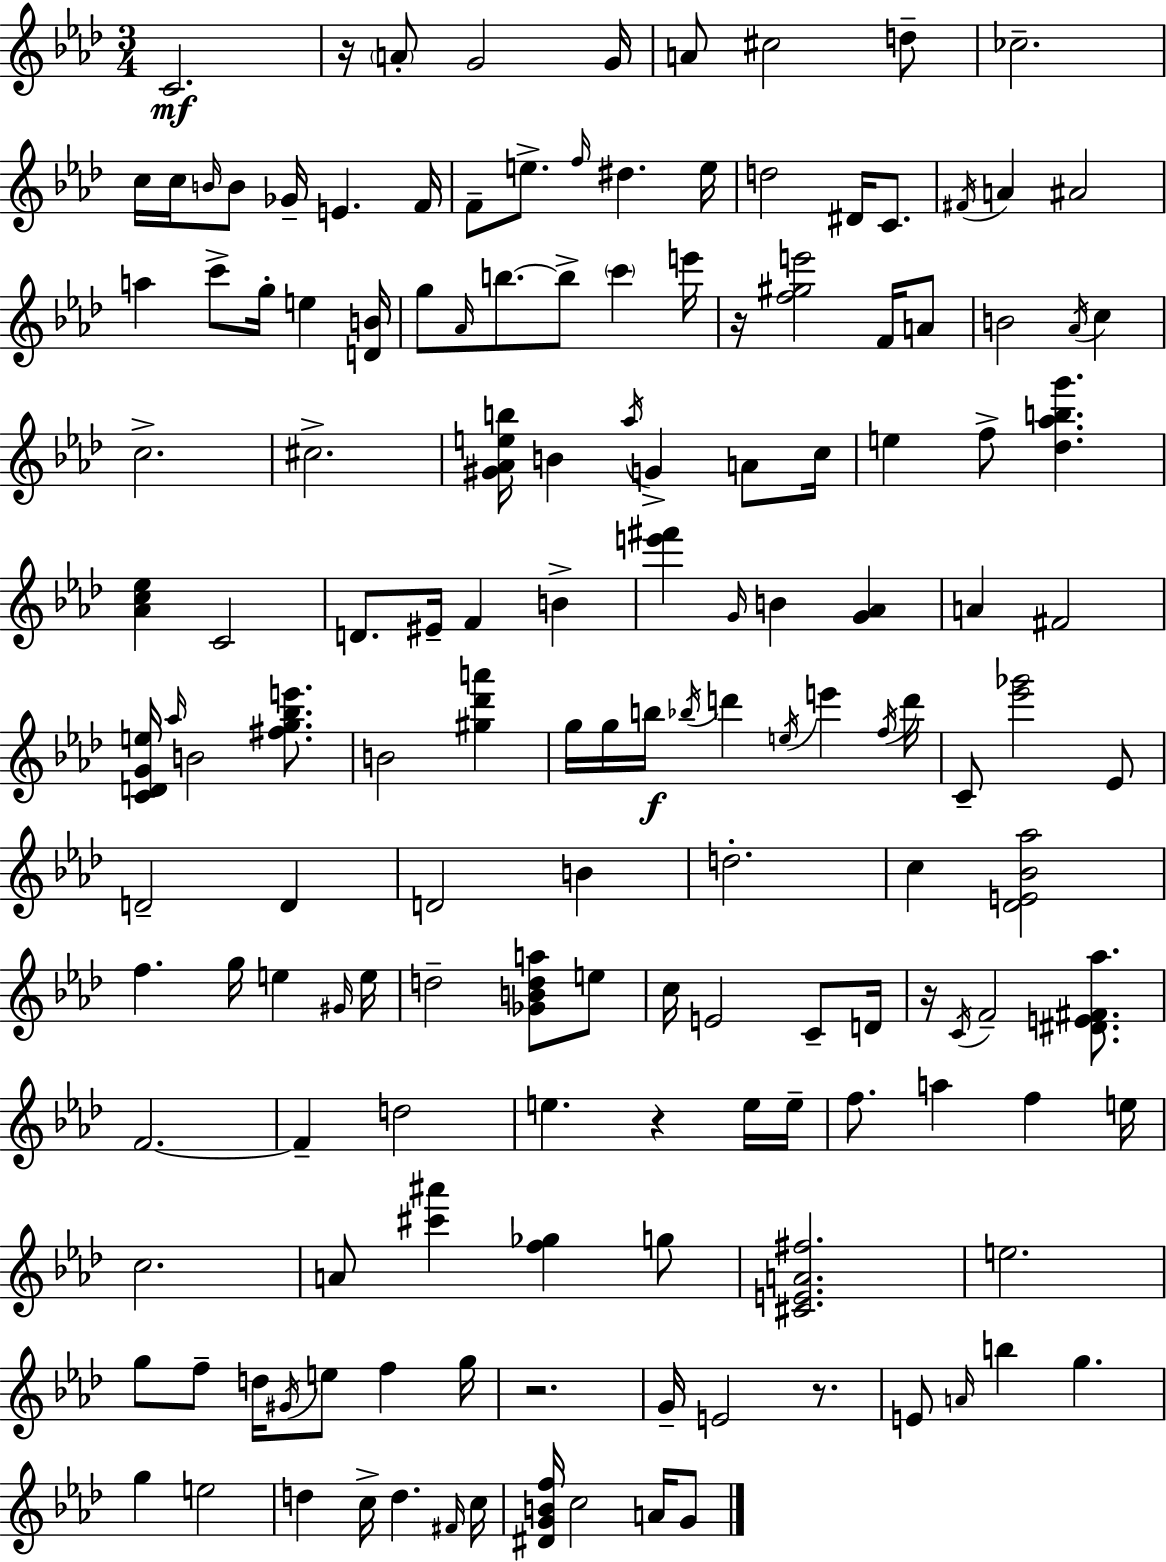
{
  \clef treble
  \numericTimeSignature
  \time 3/4
  \key aes \major
  c'2.\mf | r16 \parenthesize a'8-. g'2 g'16 | a'8 cis''2 d''8-- | ces''2.-- | \break c''16 c''16 \grace { b'16 } b'8 ges'16-- e'4. f'16 | f'8-- e''8.-> \grace { f''16 } dis''4. e''16 | d''2 dis'16 c'8. | \acciaccatura { fis'16 } a'4 ais'2 | \break a''4 c'''8-> g''16-. e''4 <d' b'>16 | g''8 \grace { aes'16 } b''8.~ b''8-> \parenthesize c'''4 e'''16 | r16 <f'' gis'' e'''>2 f'16 a'8 | b'2 \acciaccatura { aes'16 } c''4 | \break c''2.-> | cis''2.-> | <gis' aes' e'' b''>16 b'4 \acciaccatura { aes''16 } g'4-> a'8 c''16 | e''4 f''8-> <des'' aes'' b'' g'''>4. | \break <aes' c'' ees''>4 c'2 | d'8. eis'16-- f'4 b'4-> | <e''' fis'''>4 \grace { g'16 } b'4 <g' aes'>4 | a'4 fis'2 | \break <c' d' g' e''>16 \grace { aes''16 } b'2 <fis'' g'' bes'' e'''>8. | b'2 <gis'' des''' a'''>4 | g''16 g''16 b''16\f \acciaccatura { bes''16 } d'''4 \acciaccatura { e''16 } e'''4 \acciaccatura { f''16 } d'''16 | c'8-- <ees''' ges'''>2 ees'8 | \break d'2-- d'4 | d'2 b'4 | d''2.-. | c''4 <des' e' bes' aes''>2 | \break f''4. g''16 e''4 \grace { gis'16 } e''16 | d''2-- <ges' b' d'' a''>8 e''8 | c''16 e'2 c'8-- d'16 | r16 \acciaccatura { c'16 } f'2-- <dis' e' fis' aes''>8. | \break f'2.~ | f'4-- d''2 | e''4. r4 e''16 e''16-- | f''8. a''4 f''4 e''16 | \break c''2. | a'8 <cis''' ais'''>4 <f'' ges''>4 g''8 | <cis' e' a' fis''>2. | e''2. | \break g''8 f''8-- d''16 \acciaccatura { gis'16 } e''8 f''4 g''16 | r2. | g'16-- e'2 r8. | e'8 \grace { a'16 } b''4 g''4. | \break g''4 e''2 | d''4 c''16-> d''4. \grace { fis'16 } c''16 | <dis' g' b' f''>16 c''2 a'16 g'8 | \bar "|."
}